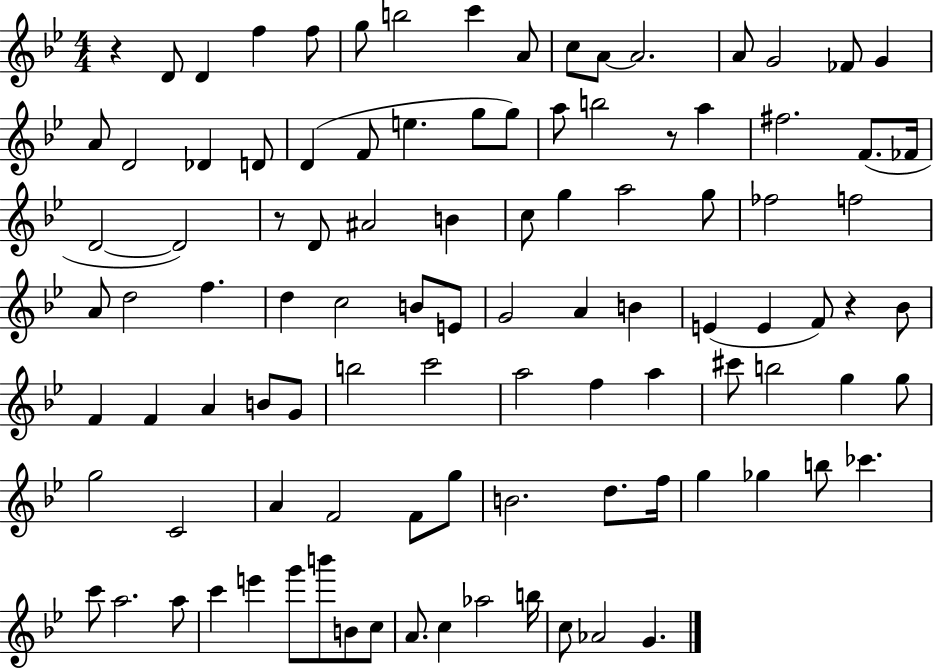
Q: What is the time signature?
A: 4/4